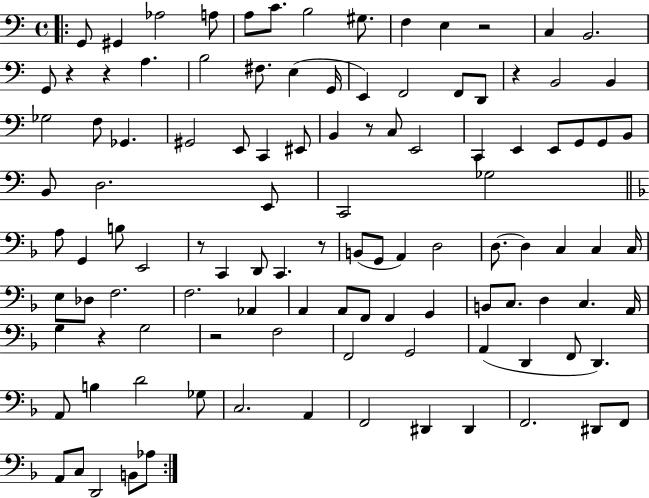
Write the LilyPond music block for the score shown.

{
  \clef bass
  \time 4/4
  \defaultTimeSignature
  \key c \major
  \repeat volta 2 { \bar ".|:" g,8 gis,4 aes2 a8 | a8 c'8. b2 gis8. | f4 e4 r2 | c4 b,2. | \break g,8 r4 r4 a4. | b2 fis8. e4( g,16 | e,4) f,2 f,8 d,8 | r4 b,2 b,4 | \break ges2 f8 ges,4. | gis,2 e,8 c,4 eis,8 | b,4 r8 c8 e,2 | c,4 e,4 e,8 g,8 g,8 b,8 | \break b,8 d2. e,8 | c,2 ges2 | \bar "||" \break \key d \minor a8 g,4 b8 e,2 | r8 c,4 d,8 c,4. r8 | b,8( g,8 a,4) d2 | d8.~ d4 c4 c4 c16 | \break e8 des8 f2. | f2. aes,4 | a,4 a,8 f,8 f,4 g,4 | b,8 c8. d4 c4. a,16 | \break g4 r4 g2 | r2 f2 | f,2 g,2 | a,4( d,4 f,8 d,4.) | \break a,8 b4 d'2 ges8 | c2. a,4 | f,2 dis,4 dis,4 | f,2. dis,8 f,8 | \break a,8 c8 d,2 b,8 aes8 | }
}